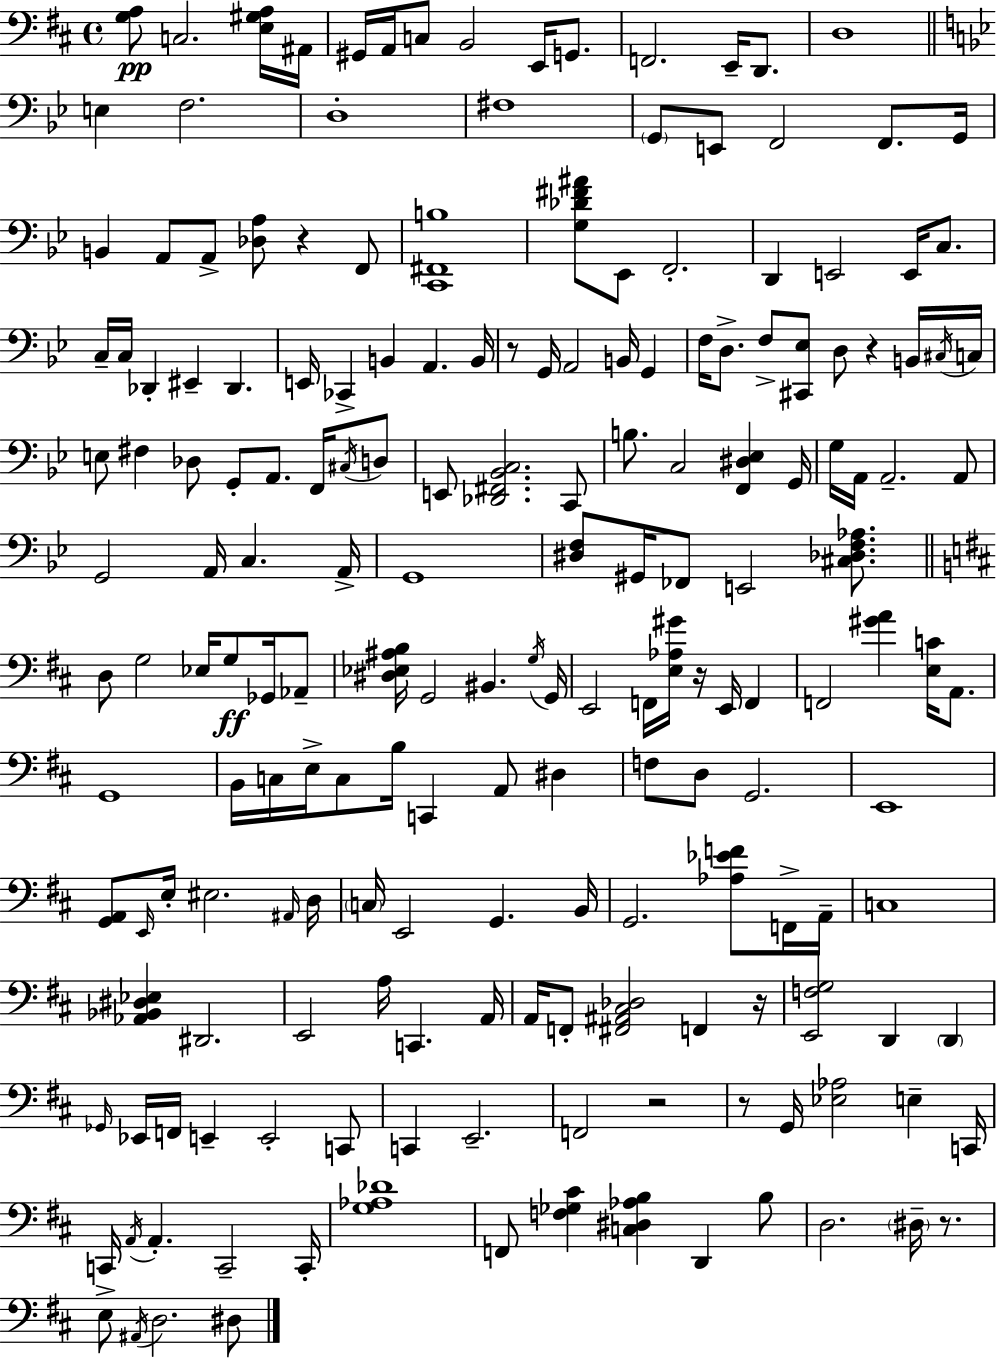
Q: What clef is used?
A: bass